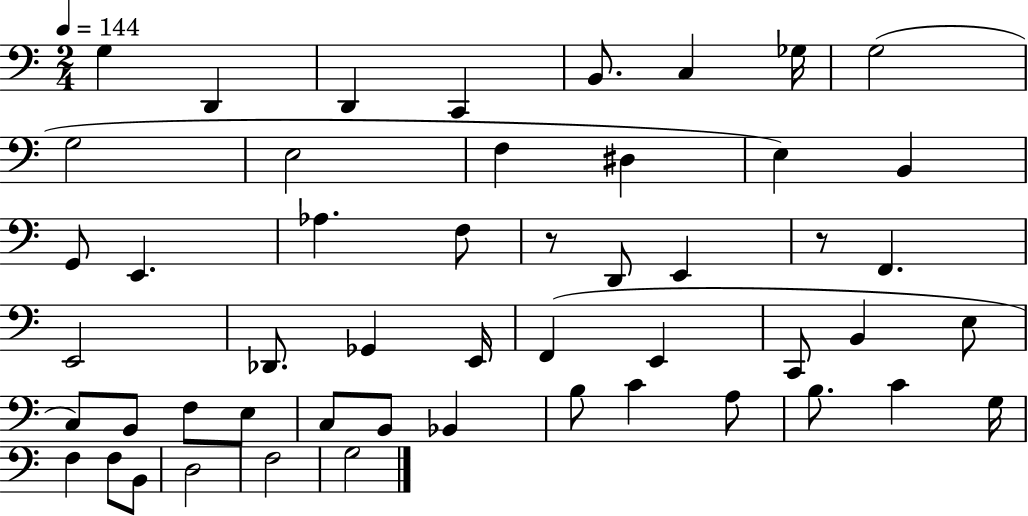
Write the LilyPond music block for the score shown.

{
  \clef bass
  \numericTimeSignature
  \time 2/4
  \key c \major
  \tempo 4 = 144
  g4 d,4 | d,4 c,4 | b,8. c4 ges16 | g2( | \break g2 | e2 | f4 dis4 | e4) b,4 | \break g,8 e,4. | aes4. f8 | r8 d,8 e,4 | r8 f,4. | \break e,2 | des,8. ges,4 e,16 | f,4( e,4 | c,8 b,4 e8 | \break c8) b,8 f8 e8 | c8 b,8 bes,4 | b8 c'4 a8 | b8. c'4 g16 | \break f4 f8 b,8 | d2 | f2 | g2 | \break \bar "|."
}